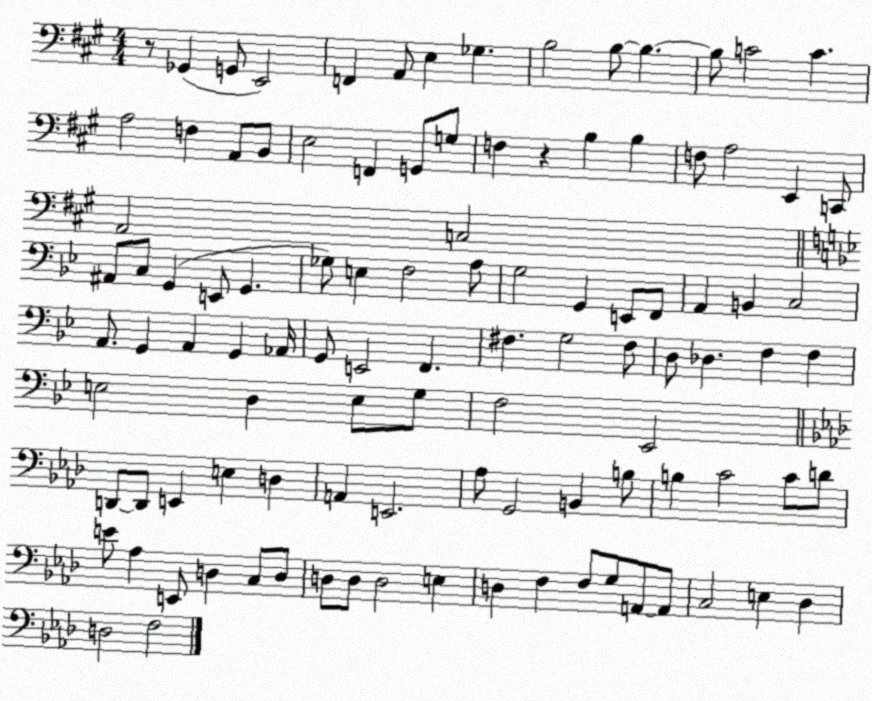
X:1
T:
M:4/4
L:1/8
K:A clef=bass
z (_G,,2 =G,, E,,4) | =F,,2 A,, E,2 _G,3 | B,4 B,- B,3- | B, =C4 =C3 |
A,4 =F,2 A,, B,, | E,4 =F,,2 =G,, =G, | =F,2 z2 B,2 B,2 | =F, A,4 E,,2 =C,, |
A,,4 =C,4 ||
K:Bb clef=bass
^A,, C, (G,,2 =E,, G,,3 | _G,) =E,2 F,4 A, | G,4 G,,2 =E,, F,, | A,,2 =B,,2 C,4 |
A,,3/2 G,,2 A,,2 G,,2 _A,,/2 | G,, =E,,4 F,,3 | ^F,3 G,4 ^F, | D, _D,3 F,2 F,2 |
=E,4 D,2 =E, G, | F,4 E,,4 ||
K:Ab clef=bass
=D,,- =D,, =E,,2 =E,2 =D,2 | =A,,2 =E,,6 | A, G,,4 =B,,2 =B, | =B,2 C4 C =D |
=E A,2 =E,, =D,2 C, =D, | =D, =D, =D,4 =E,2 | =D,2 F,2 F, G, =A,,- =A,, | C,4 =E,2 D,2 |
=D,4 F,4 |]